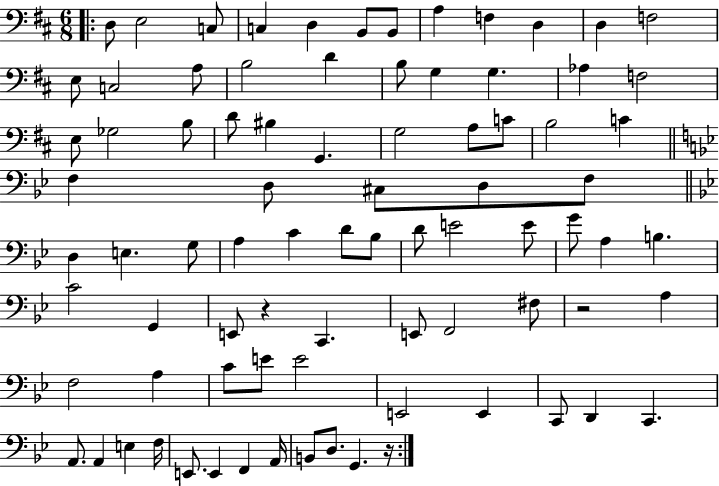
X:1
T:
M:6/8
L:1/8
K:D clef=bass
|: D, E,4 =C, | =C,2 D,2 B,, B,, | A,2 =F,2 D,2 | D,2 =F,4 |
E, =C,4 A, | B,4 D2 | B, G,2 G,3 | _A,2 =F,4 |
E, _G,4 B, | D ^B,2 G,,3 | G,4 A, =C | B,4 =C2 ||
K:Gm clef=bass
F,2 D, ^C, D, F, ||
K:Bb clef=bass
D,2 =E,3 G, | A,2 C2 D B, | D =E4 =E | G A,2 =B,3 |
C4 G,,2 | =E,, z2 C,,3 | =E,, F,,4 ^F, | z4 A,2 |
F,4 A,2 | C =E =E4 | =E,,4 =E,,2 | C,, D,,2 C,,3 |
A,,3/2 A,,2 =E,2 F,/2 | =E,,3/2 =E,,2 F,,2 A,,/2 | =B,, D,3/2 G,,3 z/2 :|